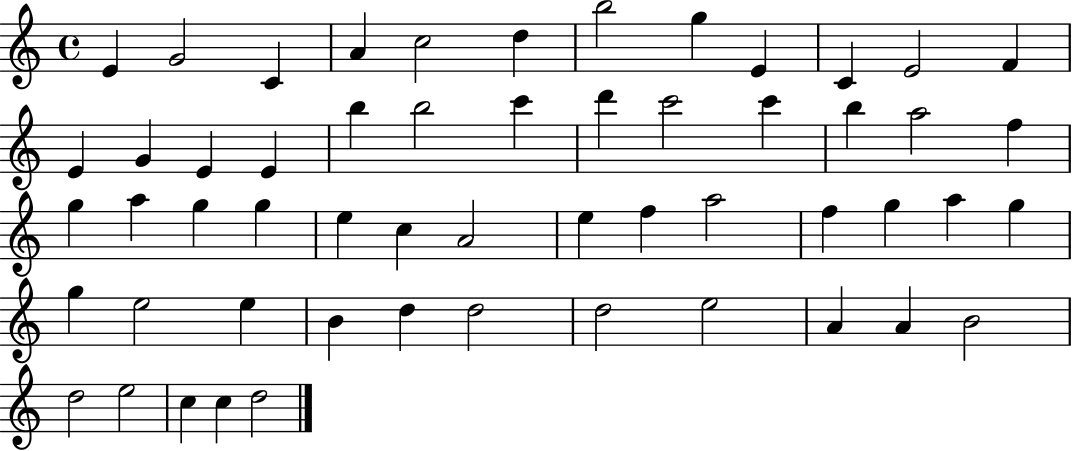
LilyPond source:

{
  \clef treble
  \time 4/4
  \defaultTimeSignature
  \key c \major
  e'4 g'2 c'4 | a'4 c''2 d''4 | b''2 g''4 e'4 | c'4 e'2 f'4 | \break e'4 g'4 e'4 e'4 | b''4 b''2 c'''4 | d'''4 c'''2 c'''4 | b''4 a''2 f''4 | \break g''4 a''4 g''4 g''4 | e''4 c''4 a'2 | e''4 f''4 a''2 | f''4 g''4 a''4 g''4 | \break g''4 e''2 e''4 | b'4 d''4 d''2 | d''2 e''2 | a'4 a'4 b'2 | \break d''2 e''2 | c''4 c''4 d''2 | \bar "|."
}